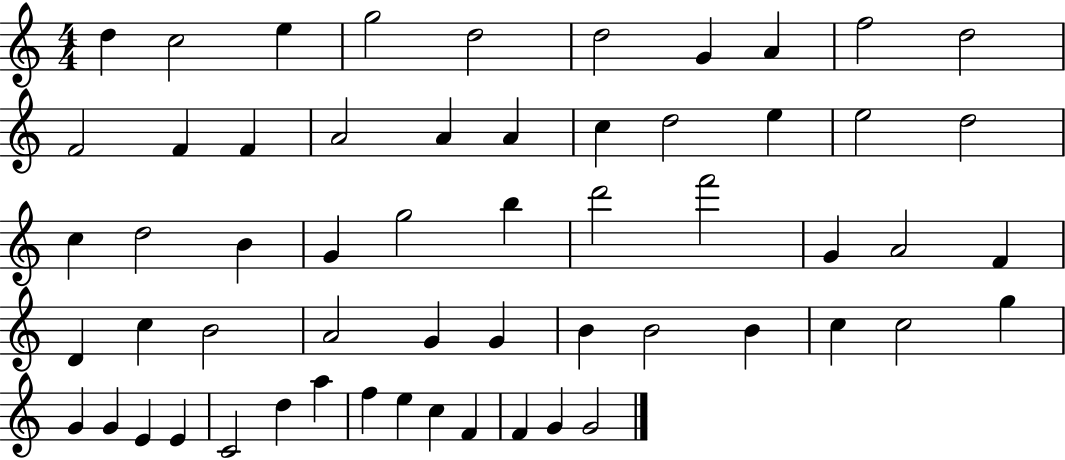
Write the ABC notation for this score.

X:1
T:
M:4/4
L:1/8
K:C
d2 c4 e2 | g4 d4 | d4 G2 A2 | f4 d4 |
F4 F2 F2 | A4 A2 A2 | c2 d4 e2 | e4 d4 |
c2 d4 B2 | G2 g4 b2 | d'4 f'4 | G2 A4 F2 |
D2 c2 B4 | A4 G2 G2 | B2 B4 B2 | c2 c4 g2 |
G2 G2 E2 E2 | C4 d2 a2 | f2 e2 c2 F2 | F2 G2 G4 |]